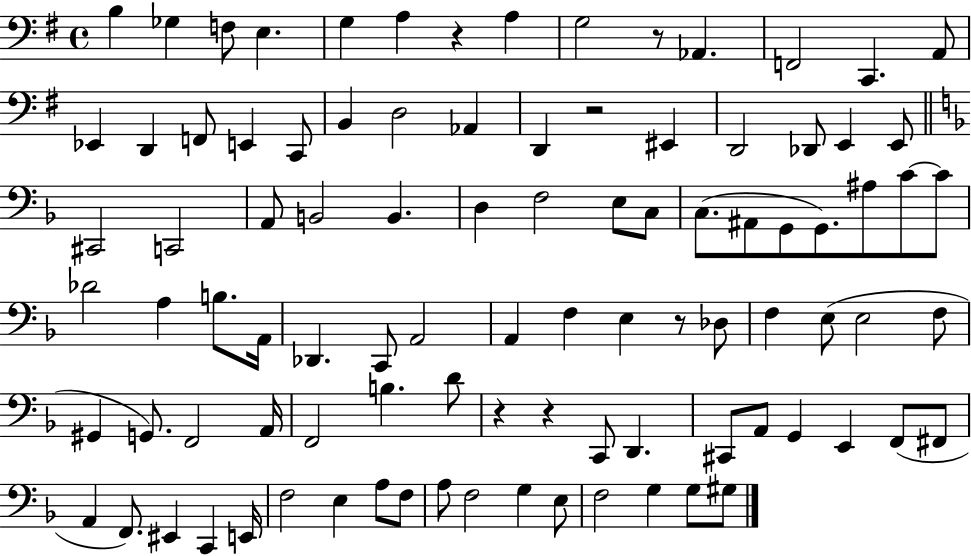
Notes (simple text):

B3/q Gb3/q F3/e E3/q. G3/q A3/q R/q A3/q G3/h R/e Ab2/q. F2/h C2/q. A2/e Eb2/q D2/q F2/e E2/q C2/e B2/q D3/h Ab2/q D2/q R/h E#2/q D2/h Db2/e E2/q E2/e C#2/h C2/h A2/e B2/h B2/q. D3/q F3/h E3/e C3/e C3/e. A#2/e G2/e G2/e. A#3/e C4/e C4/e Db4/h A3/q B3/e. A2/s Db2/q. C2/e A2/h A2/q F3/q E3/q R/e Db3/e F3/q E3/e E3/h F3/e G#2/q G2/e. F2/h A2/s F2/h B3/q. D4/e R/q R/q C2/e D2/q. C#2/e A2/e G2/q E2/q F2/e F#2/e A2/q F2/e. E#2/q C2/q E2/s F3/h E3/q A3/e F3/e A3/e F3/h G3/q E3/e F3/h G3/q G3/e G#3/e